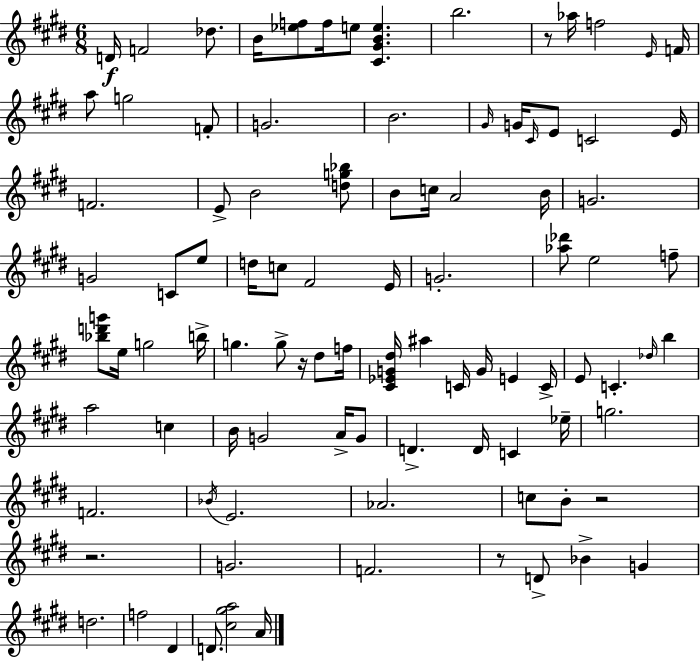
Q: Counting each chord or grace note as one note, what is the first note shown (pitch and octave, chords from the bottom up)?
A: D4